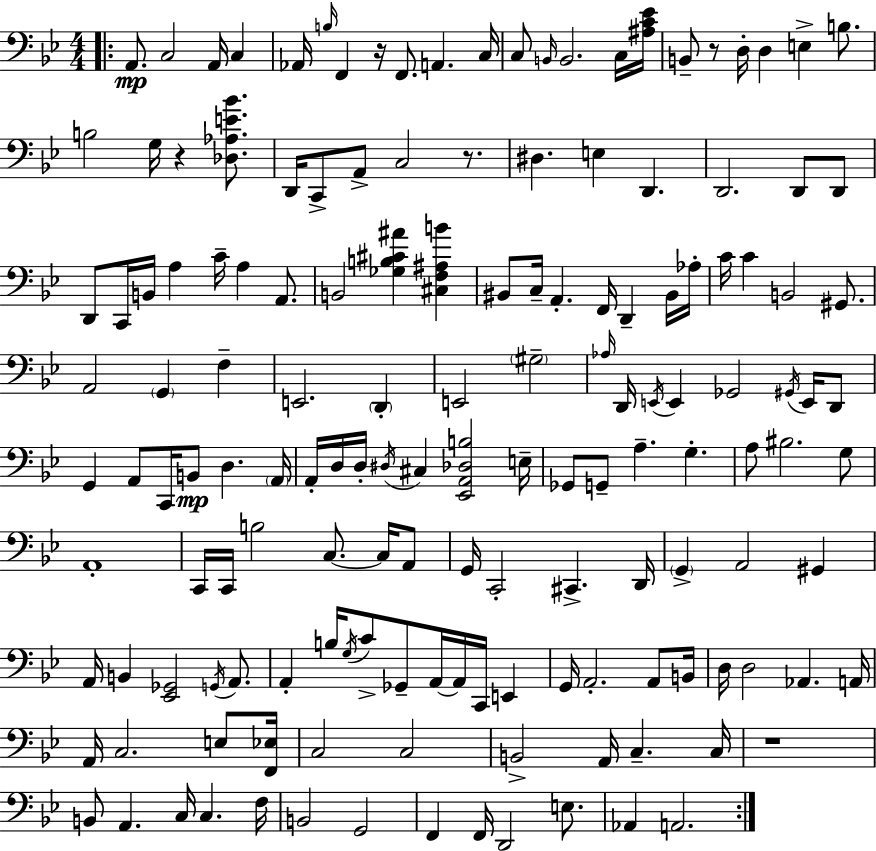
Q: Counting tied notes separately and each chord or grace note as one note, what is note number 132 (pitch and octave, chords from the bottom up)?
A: B2